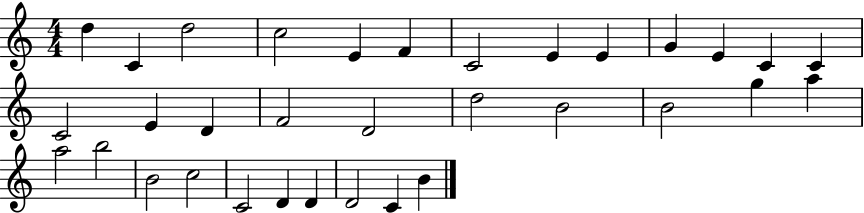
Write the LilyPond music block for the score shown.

{
  \clef treble
  \numericTimeSignature
  \time 4/4
  \key c \major
  d''4 c'4 d''2 | c''2 e'4 f'4 | c'2 e'4 e'4 | g'4 e'4 c'4 c'4 | \break c'2 e'4 d'4 | f'2 d'2 | d''2 b'2 | b'2 g''4 a''4 | \break a''2 b''2 | b'2 c''2 | c'2 d'4 d'4 | d'2 c'4 b'4 | \break \bar "|."
}